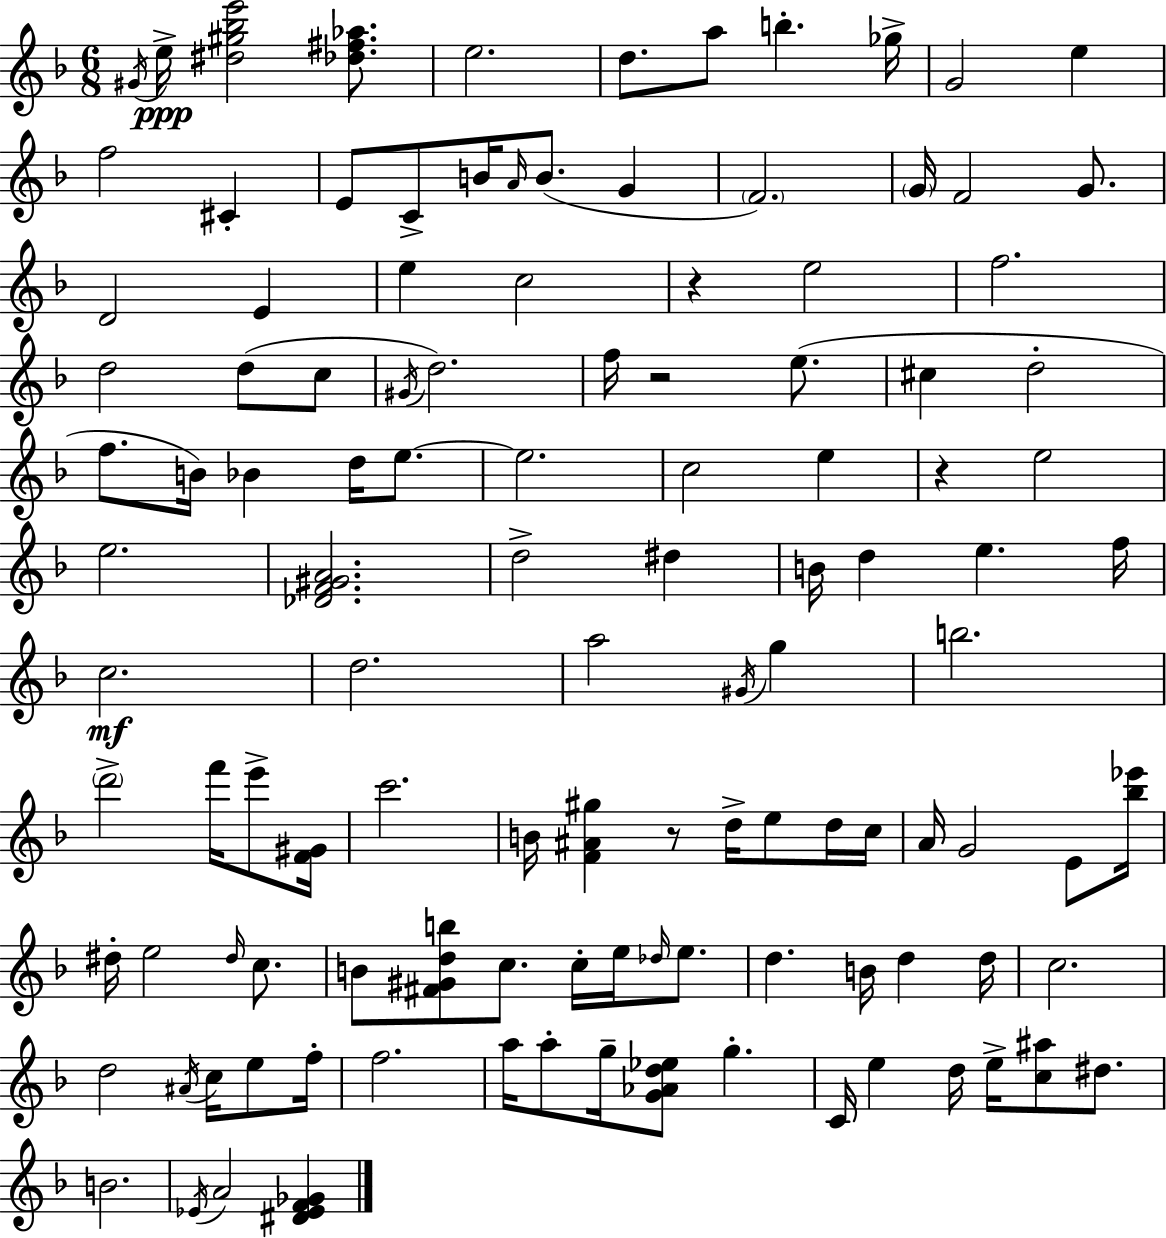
{
  \clef treble
  \numericTimeSignature
  \time 6/8
  \key d \minor
  \acciaccatura { gis'16 }\ppp e''16-> <dis'' gis'' bes'' e'''>2 <des'' fis'' aes''>8. | e''2. | d''8. a''8 b''4.-. ges''16-> | g'2 e''4 | \break f''2 cis'4-. | e'8 c'8-> b'16 \grace { a'16 } b'8.( g'4 | \parenthesize f'2.) | \parenthesize g'16 f'2 g'8. | \break d'2 e'4 | e''4 c''2 | r4 e''2 | f''2. | \break d''2 d''8( c''8 | \acciaccatura { gis'16 } d''2.) | f''16 r2 e''8.( | cis''4 d''2-. | \break f''8. b'16) bes'4 d''16 e''8.~ | e''2. | c''2 e''4 | r4 e''2 | \break e''2. | <des' f' gis' a'>2. | d''2-> dis''4 | b'16 d''4 e''4. f''16 | \break c''2.\mf | d''2. | a''2 \acciaccatura { gis'16 } g''4 | b''2. | \break \parenthesize d'''2-> f'''16 e'''8-> <f' gis'>16 | c'''2. | b'16 <f' ais' gis''>4 r8 d''16-> e''8 d''16 c''16 | a'16 g'2 e'8 <bes'' ees'''>16 | \break dis''16-. e''2 \grace { dis''16 } c''8. | b'8 <fis' gis' d'' b''>8 c''8. c''16-. e''16 \grace { des''16 } e''8. | d''4. b'16 d''4 d''16 | c''2. | \break d''2 \acciaccatura { ais'16 } c''16 e''8 f''16-. | f''2. | a''16 a''8-. g''16-- <g' aes' d'' ees''>8 g''4.-. | c'16 e''4 d''16 e''16-> <c'' ais''>8 dis''8. | \break b'2. | \acciaccatura { ees'16 } a'2 <dis' ees' f' ges'>4 | \bar "|."
}